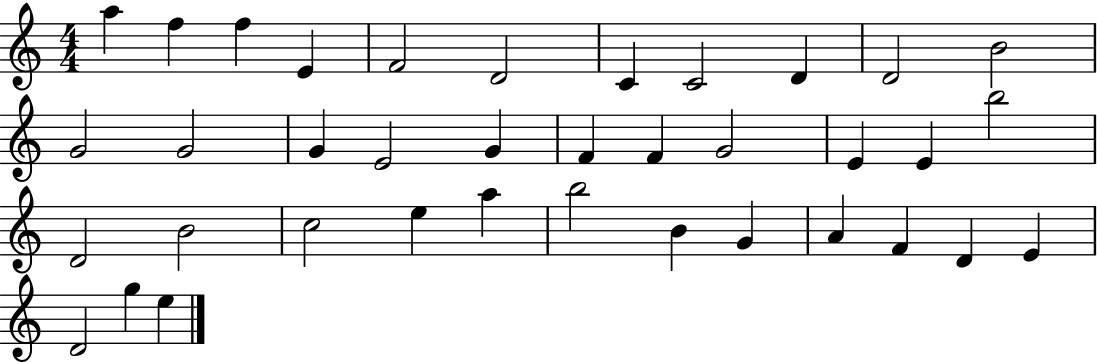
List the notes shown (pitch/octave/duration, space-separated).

A5/q F5/q F5/q E4/q F4/h D4/h C4/q C4/h D4/q D4/h B4/h G4/h G4/h G4/q E4/h G4/q F4/q F4/q G4/h E4/q E4/q B5/h D4/h B4/h C5/h E5/q A5/q B5/h B4/q G4/q A4/q F4/q D4/q E4/q D4/h G5/q E5/q